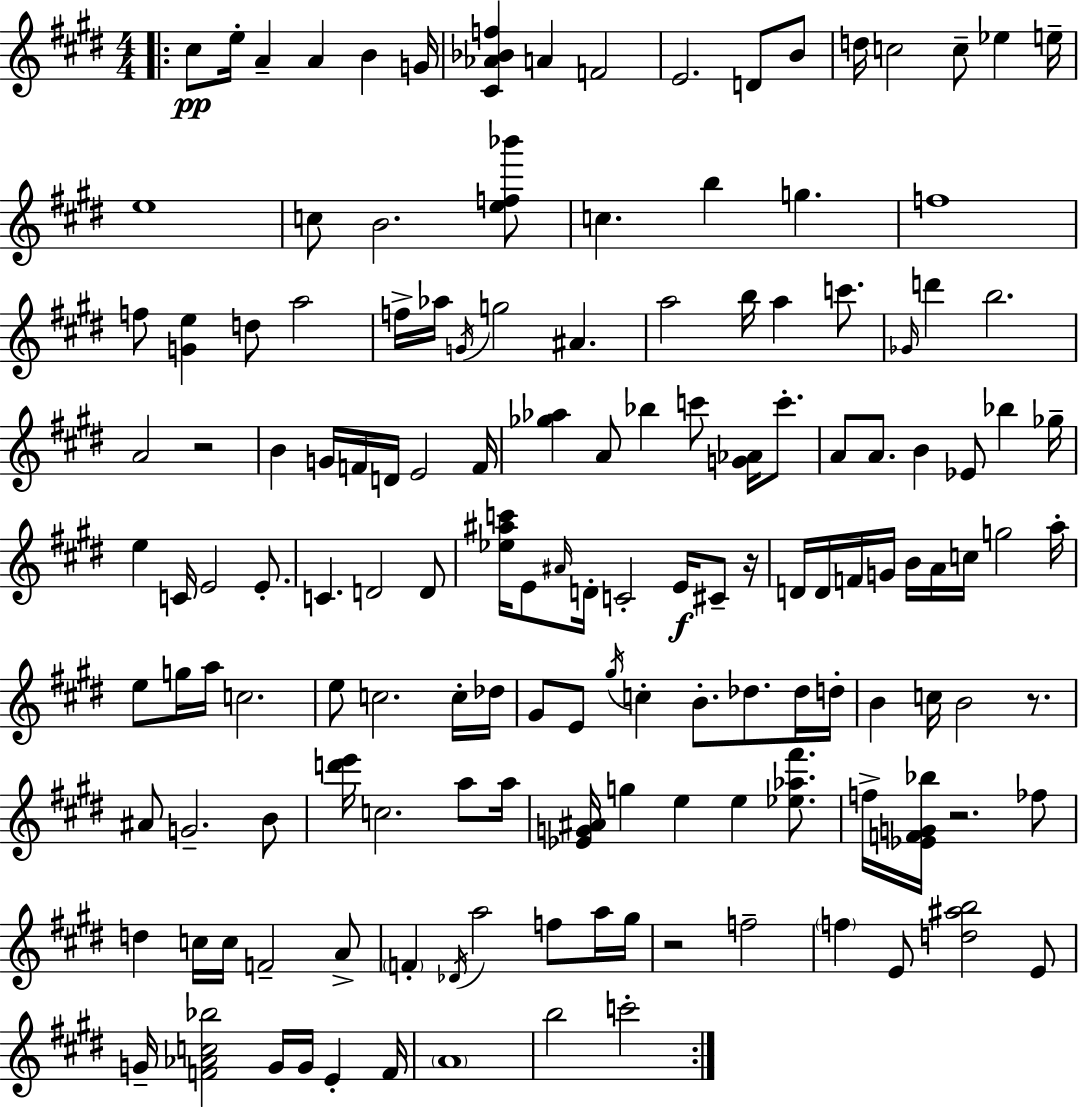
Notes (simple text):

C#5/e E5/s A4/q A4/q B4/q G4/s [C#4,Ab4,Bb4,F5]/q A4/q F4/h E4/h. D4/e B4/e D5/s C5/h C5/e Eb5/q E5/s E5/w C5/e B4/h. [E5,F5,Bb6]/e C5/q. B5/q G5/q. F5/w F5/e [G4,E5]/q D5/e A5/h F5/s Ab5/s {G4/s} G5/h A#4/q. A5/h B5/s A5/q C6/e. {Gb4/s} D6/q B5/h. A4/h R/h B4/q G4/s F4/s D4/s E4/h F4/s [Gb5,Ab5]/q A4/e Bb5/q C6/e [G4,Ab4]/s C6/e. A4/e A4/e. B4/q Eb4/e Bb5/q Gb5/s E5/q C4/s E4/h E4/e. C4/q. D4/h D4/e [Eb5,A#5,C6]/s E4/e {A#4/s} D4/s C4/h E4/s C#4/e R/s D4/s D4/s F4/s G4/s B4/s A4/s C5/s G5/h A5/s E5/e G5/s A5/s C5/h. E5/e C5/h. C5/s Db5/s G#4/e E4/e {G#5/s} C5/q B4/e. Db5/e. Db5/s D5/s B4/q C5/s B4/h R/e. A#4/e G4/h. B4/e [D6,E6]/s C5/h. A5/e A5/s [Eb4,G4,A#4]/s G5/q E5/q E5/q [Eb5,Ab5,F#6]/e. F5/s [Eb4,F4,G4,Bb5]/s R/h. Fb5/e D5/q C5/s C5/s F4/h A4/e F4/q {Db4/s} A5/h F5/e A5/s G#5/s R/h F5/h F5/q E4/e [D5,A#5,B5]/h E4/e G4/s [F4,Ab4,C5,Bb5]/h G4/s G4/s E4/q F4/s A4/w B5/h C6/h